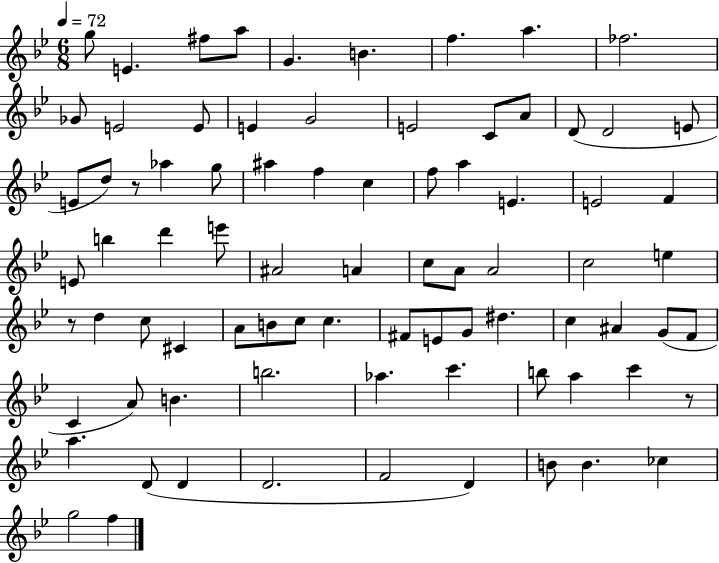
{
  \clef treble
  \numericTimeSignature
  \time 6/8
  \key bes \major
  \tempo 4 = 72
  g''8 e'4. fis''8 a''8 | g'4. b'4. | f''4. a''4. | fes''2. | \break ges'8 e'2 e'8 | e'4 g'2 | e'2 c'8 a'8 | d'8( d'2 e'8 | \break e'8 d''8) r8 aes''4 g''8 | ais''4 f''4 c''4 | f''8 a''4 e'4. | e'2 f'4 | \break e'8 b''4 d'''4 e'''8 | ais'2 a'4 | c''8 a'8 a'2 | c''2 e''4 | \break r8 d''4 c''8 cis'4 | a'8 b'8 c''8 c''4. | fis'8 e'8 g'8 dis''4. | c''4 ais'4 g'8( f'8 | \break c'4 a'8) b'4. | b''2. | aes''4. c'''4. | b''8 a''4 c'''4 r8 | \break a''4. d'8( d'4 | d'2. | f'2 d'4) | b'8 b'4. ces''4 | \break g''2 f''4 | \bar "|."
}